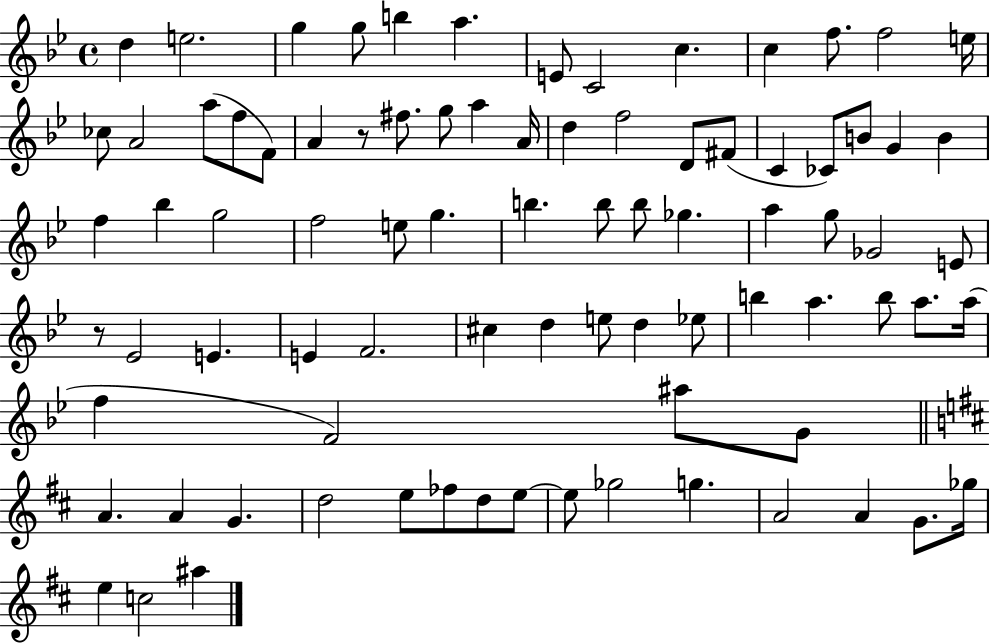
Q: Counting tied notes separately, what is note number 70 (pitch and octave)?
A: Fb5